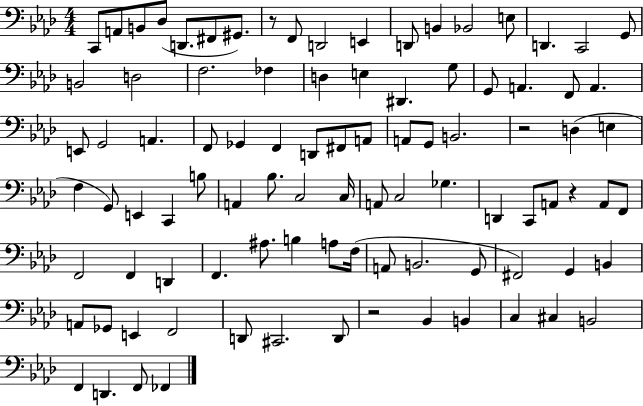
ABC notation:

X:1
T:
M:4/4
L:1/8
K:Ab clef=bass
C,, =A,, =B,, (D, =D,,3/2 ^F,, ^G,,3/2) | z F,, =D,,4 =E,,2 | =D,, =B,,2 _B,,4 =E, | =D,,3 C,,4 G,, |
=B,,4 =D,4 | F,6 _F,2 | =D,2 =E,2 ^D,,3 G, | G,, =A,,3 F,, =A,,3 |
=E,, G,,4 =A,,3 | F,, _G,,2 F,,2 =D,, ^F,, =A,, | =A,, G,, =B,,6 | z4 (=D,2 =E,2 |
F,2 G,,) =E,,2 C,,2 =B, | =A,,2 B,3/2 C,4 C,/2 | =A,, C,4 _G,3 | =D,,2 C,, =A,, z2 =A,, F,, |
F,,4 F,,2 =D,,2 | F,,3 ^A,3/2 =B,2 =A, (F,/2 | =A,, =B,,6 G,, | ^F,,4) G,,2 =B,,2 |
=A,, _G,, =E,,2 F,,4 | =D,, ^C,,6 =D,, | z4 B,,2 =B,,2 | C,2 ^C,2 =B,,4 |
F,,2 =D,,3 F,, _F,,2 |]